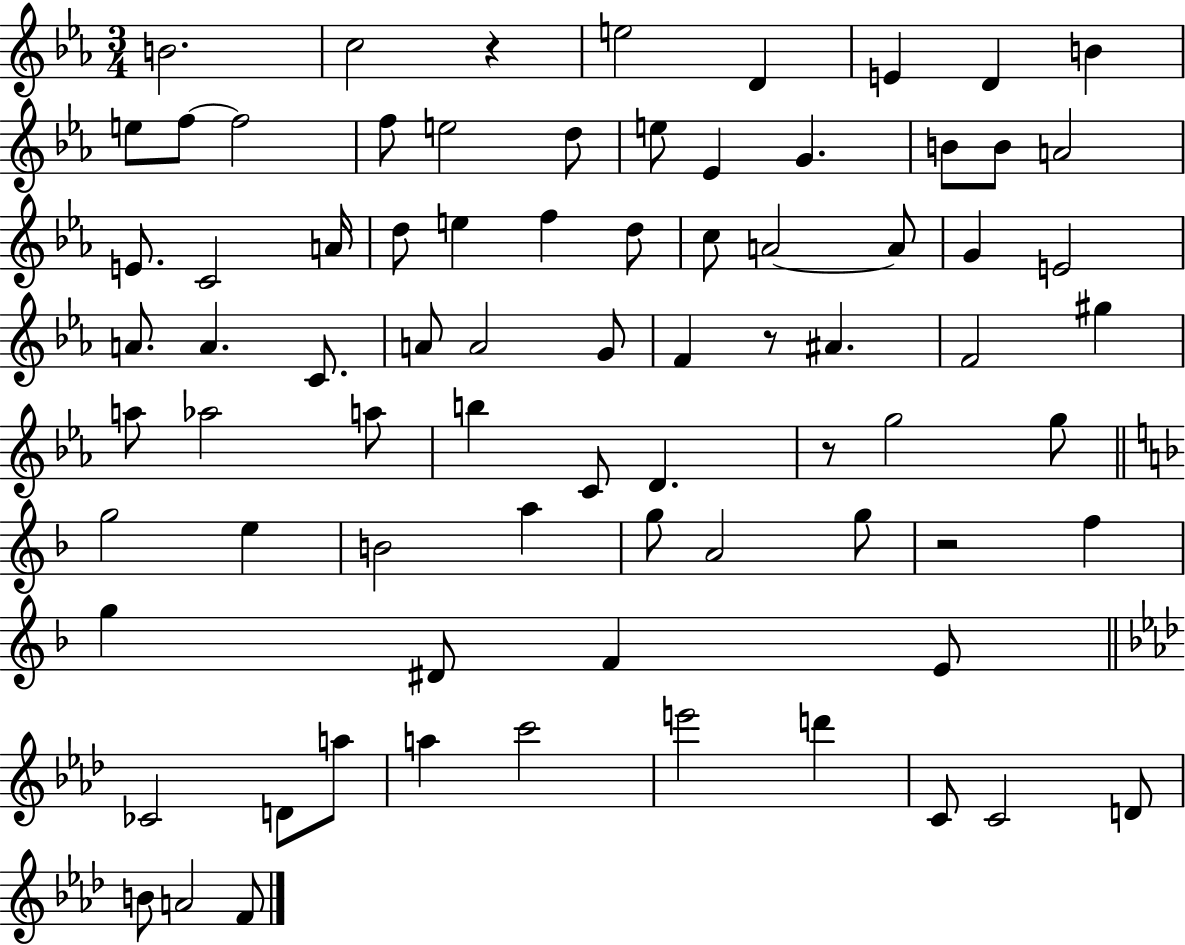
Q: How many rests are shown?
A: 4